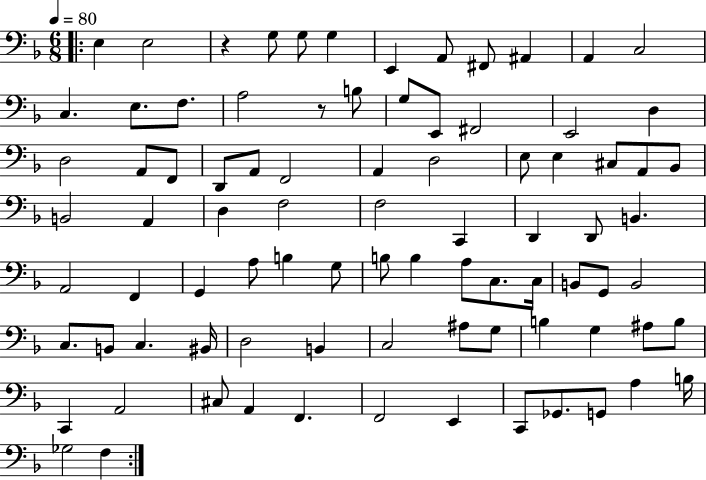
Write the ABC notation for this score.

X:1
T:
M:6/8
L:1/8
Q:1/4=80
K:F clef=bass
|: E,2 E,4 | z2 G, G, G,2 | E,,2 A,, ^F,, ^A,,2 | A,,2 C,4 |
C,3 E,3/2 F,3/2 | A,4 z =B, | G, E,, ^F,,4 | E,,4 D,2 |
D,4 A,, F,, | D,, A,, F,,4 | A,,2 D,4 | E, E,2 ^C, A,, B,, |
=B,,4 A,,2 | D,2 F,4 | F,4 C,,2 | D,,2 D,, =B,,3 |
A,,4 F,,2 | G,,2 A, =B,2 G, | =B, =B,2 A, C,3/2 C,/2 | =B,, G,, =B,,4 |
C,3/2 =B,, C,3 ^B,,/2 | D,4 =B,,2 | C,4 ^A, G, | =B,2 G,2 ^A, =B, |
C,,2 A,,4 | ^C, A,,2 F,,3 | F,,4 E,,2 | C,, _G,,3/2 =G,, A,2 =B,/2 |
_G,4 F,2 :|